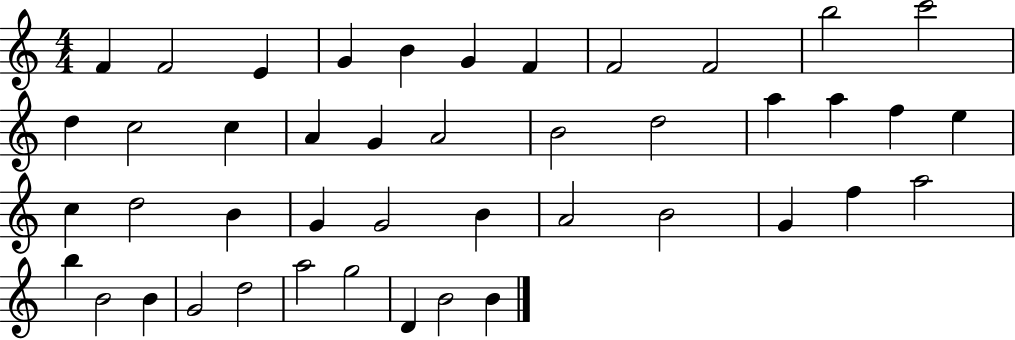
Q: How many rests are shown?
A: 0